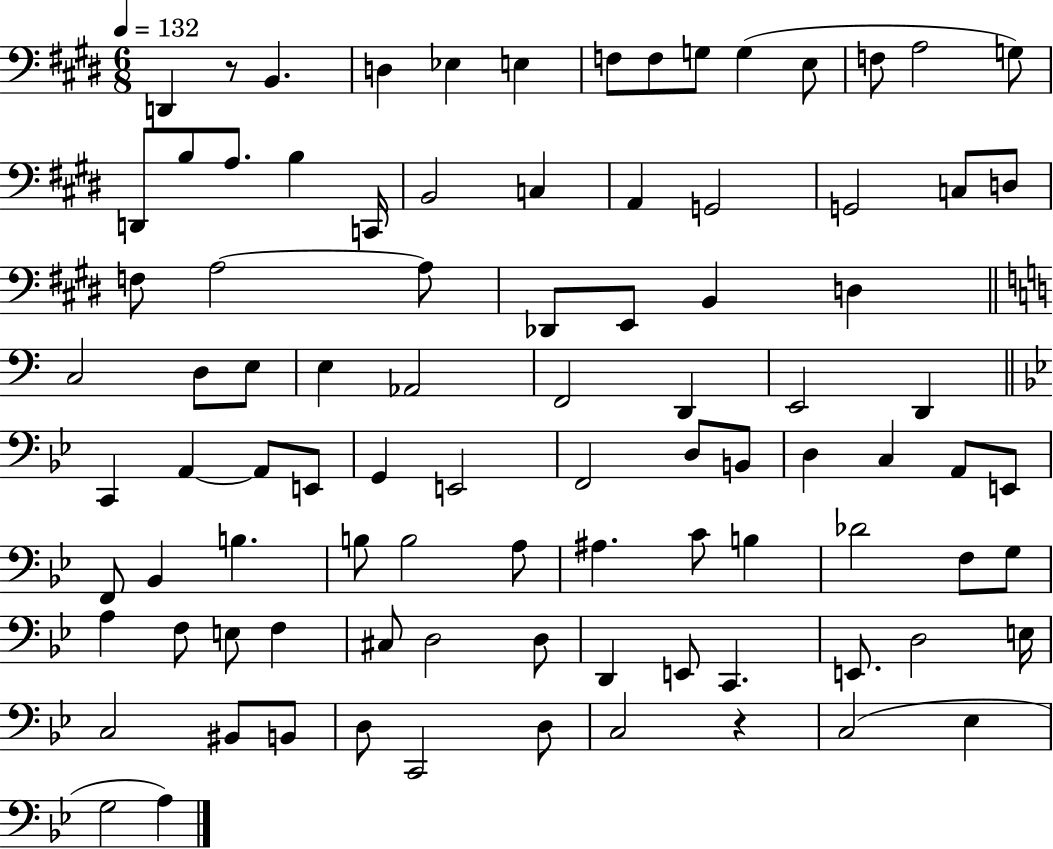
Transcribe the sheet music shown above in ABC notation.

X:1
T:
M:6/8
L:1/8
Q:1/4=132
K:E clef=bass
=D,,2 z B,,3 | =D,2 _E,2 =E,2 | =F, =F, =G, (=G,2 E, | =F, A,4 =G,) |
=D,, B, A,3/2 B,2 =C,,/2 | B,,4 =C,2 | A,,2 =G,,4 | =G,,4 =C, =D, |
=F, A,4- A, | _D,, E,, B,,2 =D,2 ||
K:C clef=bass
C,4 D, E, | E,2 _A,,4 | F,,4 D,,2 | E,,4 D,,2 ||
K:Bb clef=bass
C,,2 A,,2- A,, =E,, | G,,2 =E,,4 | F,,4 D, =B,, | D,2 C,2 A,, =E,, |
F,, B,,2 =B,3 | =B, =B,4 A, | ^A,3 C =B,2 | _D4 F, G, |
A,2 F, =E, F,2 | ^C, D,4 D, | D,,2 =E,, C,,3 | =E,,3/2 D,4 =E,/2 |
C,4 ^B,, =B,, | D, C,,4 D, | C,4 z2 | (C,4 E,2 |
G,4 A,2) |]